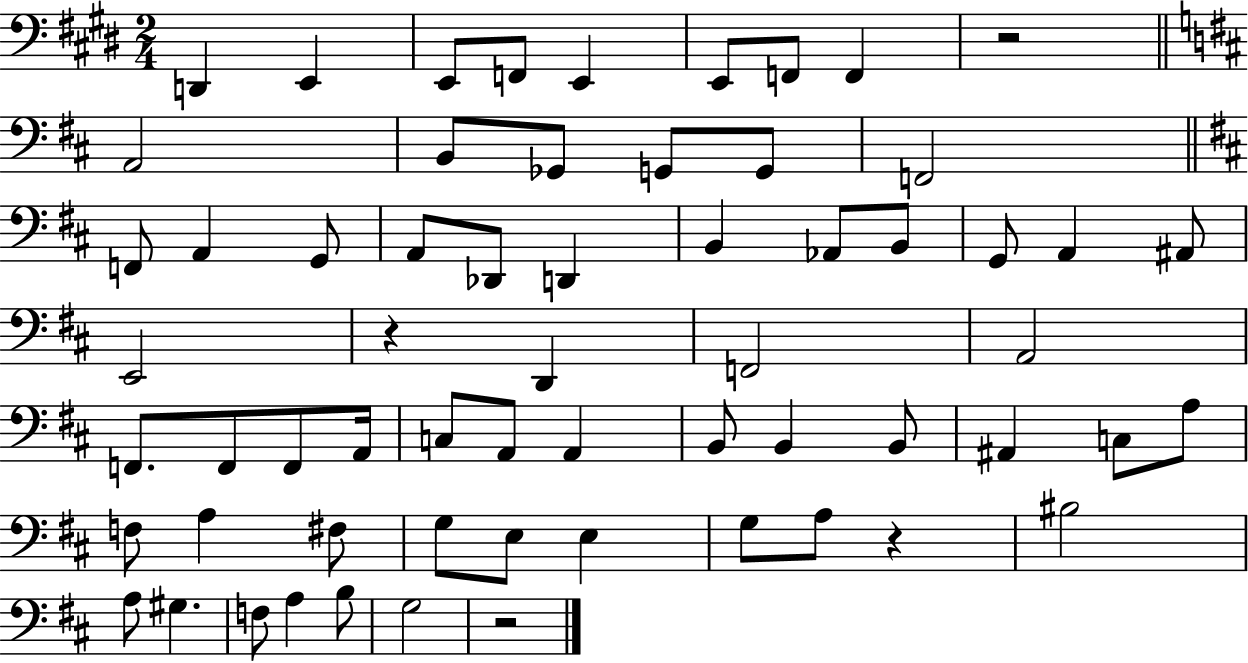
X:1
T:
M:2/4
L:1/8
K:E clef=bass
=D,,2 E,,2 | E,, =F,, E,,2 | E,, =F,, =F,,2 | z4 ||
K:Bm clef=bass
A,,4 | B,, _G,, =G,, =G,, | =F,,4 ||
K:D clef=bass
=F,, A,,2 G,, | A,, _D,, =D,,2 | B,,2 _A,, B,, | G,, A,,2 ^A,, |
E,,4 | z2 D,,2 | =F,,4 | A,,4 |
=F,,3/2 =F,, =F,, A,,/2 | =C, A,, A,,2 | B,, B,,2 B,, | ^A,,2 =C, =A, |
=F, A,2 ^F, | G, E, E,2 | G, A, z2 | ^B,4 |
A, ^G,3 | =F, A,2 B, | G,4 | z4 |]